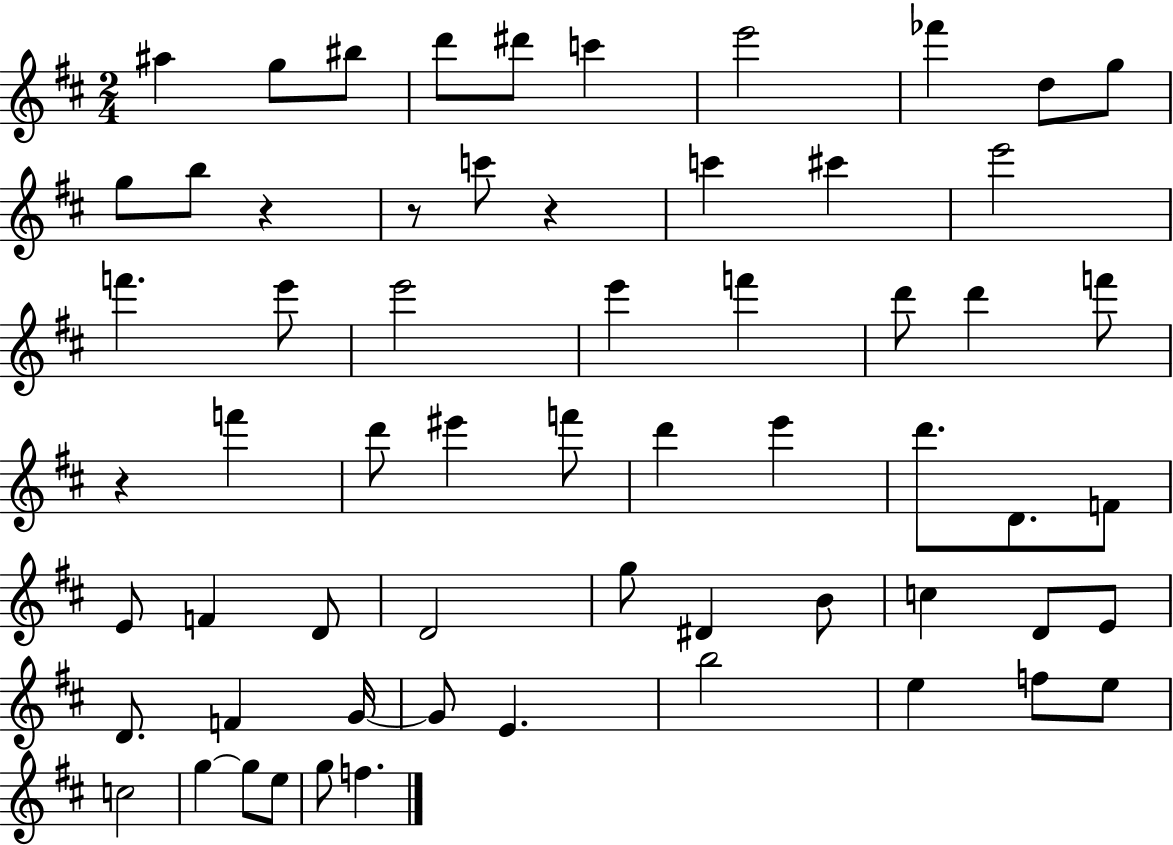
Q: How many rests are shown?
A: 4